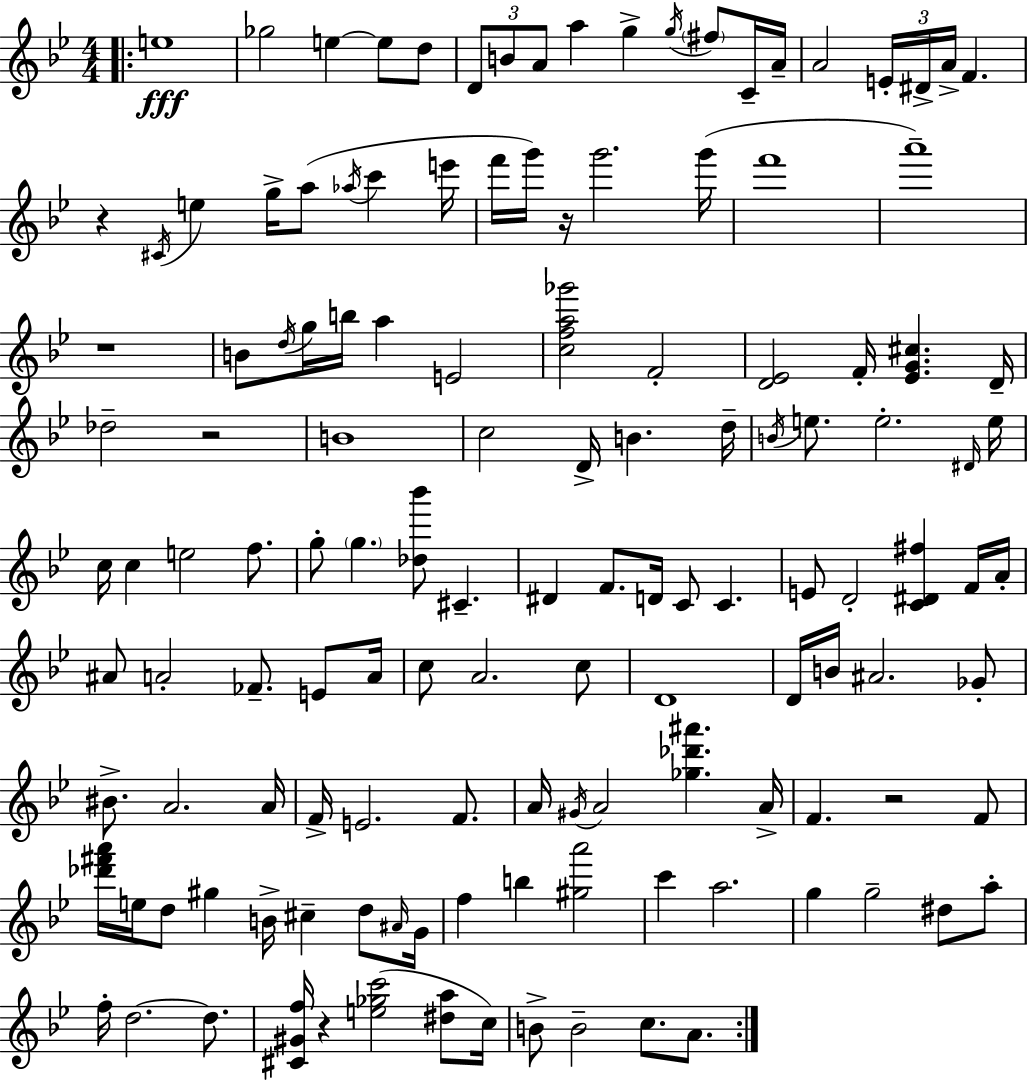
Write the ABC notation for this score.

X:1
T:
M:4/4
L:1/8
K:Gm
|: !fff!=e8 | _g4 =e2- =e d | (3D =B A a2 !accent!g2 {/g/2} ^f !tenuto!C/2 !tenuto!A/2 | A4 (3.=E/2 !accent!^D/2 !accent!A/2 F3 |
z2 {/^C/2} =e2 !accent!g/2 (a {/_a/2} =c'2 =e'/2 | f'/2 g'/2) z/2 g'6 (g'/2 | f'8 | !tenuto!a'8) |
z8 | =B {/d/2} g/2 =b/2 a2 =E4 | [cfa_g']4 .F4 | [DE]4 .F/2 [EG^c]3 !tenuto!D/2 |
!tenuto!_d4 z4 | =B8 | c4 !accent!D/2 =B3 !tenuto!d/2 | {/=B/2} =e3/2 .=e6 {^D/2} =e/2 |
c/2 c2 =e4 f3/2 | .g g3 [_db'] !tenuto!^C3 | ^D2 F3/2 =D/2 C C3 | =E .D4 [C^D^f]2 =F/2 .A/2 |
^A .=A4 !tenuto!_F3/2 =E =A/2 | c A6 c | D8 | D/2 =B/2 ^A6 ._G |
!accent!^B3/2 A6 A/2 | !accent!F/2 =E6 F3/2 | A/2 {/^G/2} A4 [_g_d'^a']3 !accent!=A/2 | F3 z4 F |
[_d'^f'a']/2 =e/2 =d ^g2 !accent!=B/2 !tenuto!^c2 =d {^A/2} =G/2 | f2 =b2 [^ga']4 | c'2 a6 | g2 !tenuto!g4 ^d .a |
.f/2 d6- d3/2 | [^C^Gf]/2 z2 ([=e_g=c']4 [^da] =c/2) | !accent!=B !tenuto!=B4 c3/2 A3/2 :|